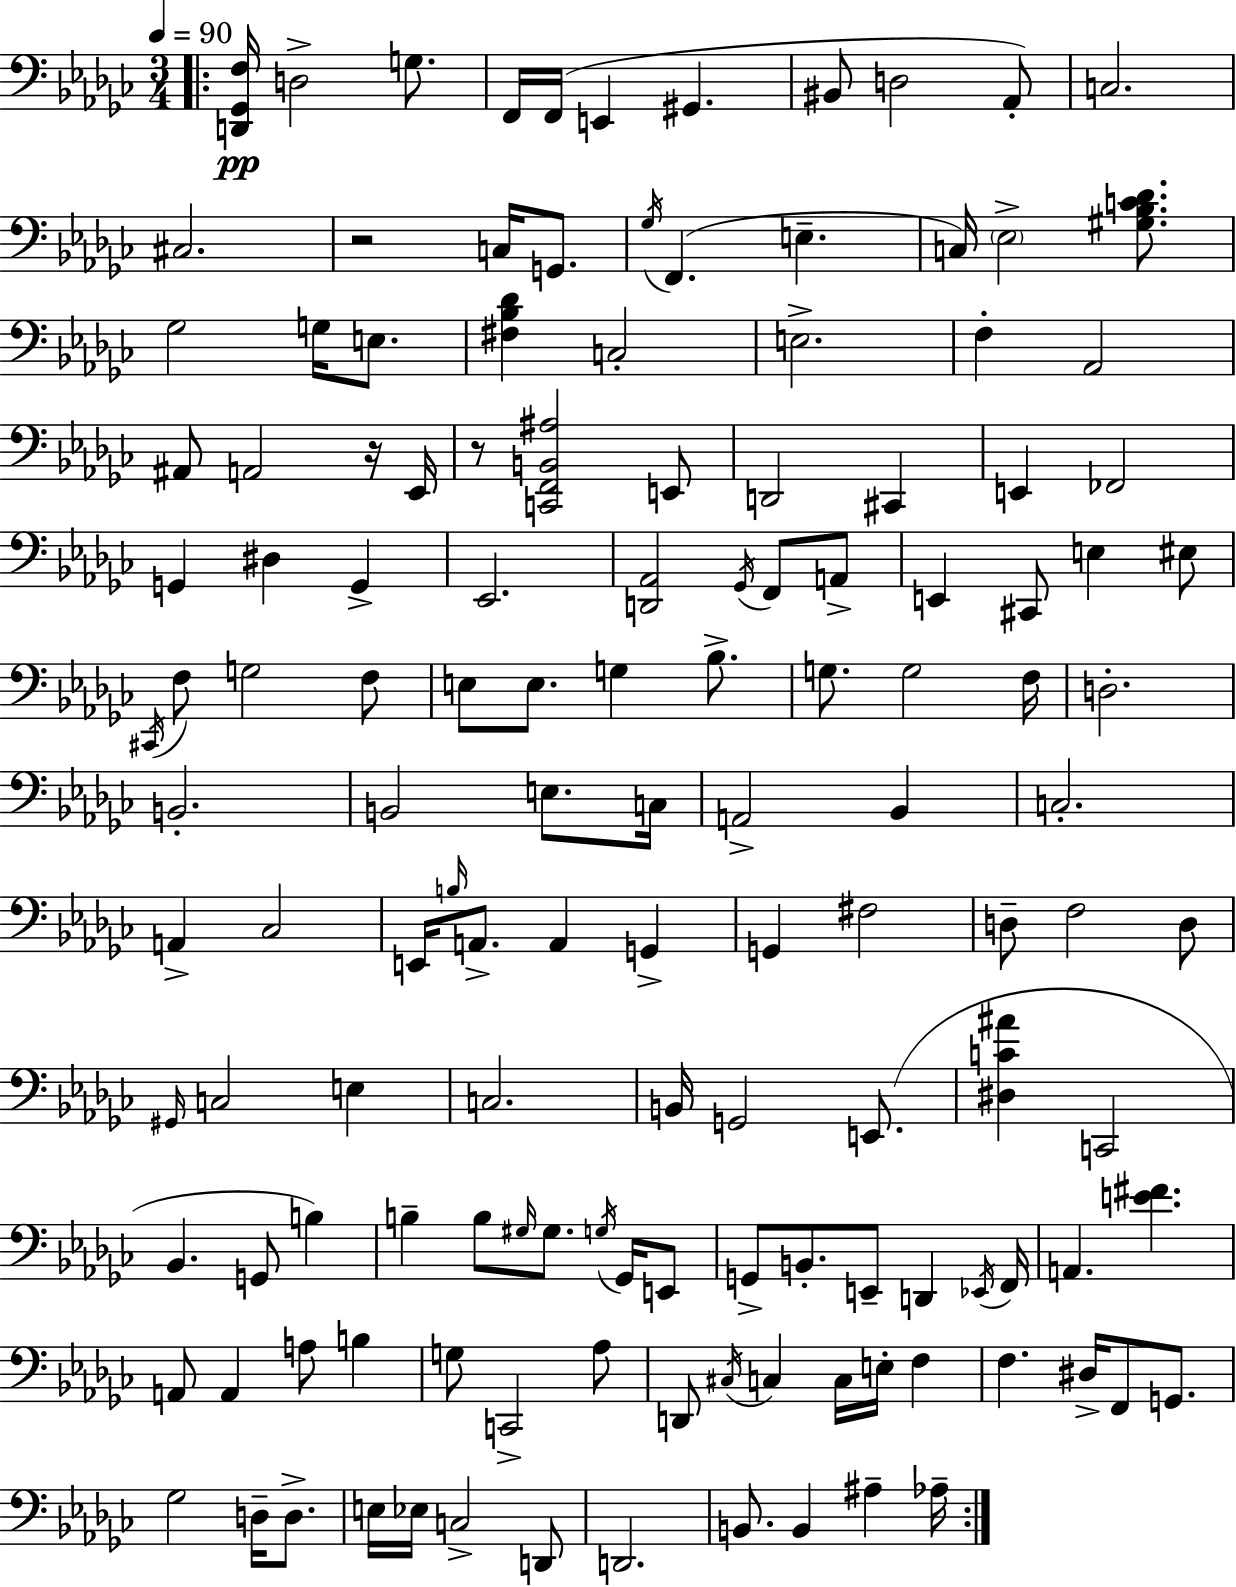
[D2,Gb2,F3]/s D3/h G3/e. F2/s F2/s E2/q G#2/q. B#2/e D3/h Ab2/e C3/h. C#3/h. R/h C3/s G2/e. {Gb3/s} F2/q. E3/q. C3/s Eb3/h [G#3,Bb3,C4,Db4]/e. Gb3/h G3/s E3/e. [F#3,Bb3,Db4]/q C3/h E3/h. F3/q Ab2/h A#2/e A2/h R/s Eb2/s R/e [C2,F2,B2,A#3]/h E2/e D2/h C#2/q E2/q Fb2/h G2/q D#3/q G2/q Eb2/h. [D2,Ab2]/h {Gb2/s} F2/e A2/e E2/q C#2/e E3/q E#3/e {C#2/s} F3/e G3/h F3/e E3/e E3/e. G3/q Bb3/e. G3/e. G3/h F3/s D3/h. B2/h. B2/h E3/e. C3/s A2/h Bb2/q C3/h. A2/q Cb3/h E2/s {B3/s} A2/e. A2/q G2/q G2/q F#3/h D3/e F3/h D3/e {G#2/s} C3/h E3/q C3/h. B2/s G2/h E2/e. [D#3,C4,A#4]/q C2/h Bb2/q. G2/e B3/q B3/q B3/e {G#3/s} G#3/e. {G3/s} Gb2/s E2/e G2/e B2/e. E2/e D2/q {Eb2/s} F2/s A2/q. [E4,F#4]/q. A2/e A2/q A3/e B3/q G3/e C2/h Ab3/e D2/e {C#3/s} C3/q C3/s E3/s F3/q F3/q. D#3/s F2/e G2/e. Gb3/h D3/s D3/e. E3/s Eb3/s C3/h D2/e D2/h. B2/e. B2/q A#3/q Ab3/s